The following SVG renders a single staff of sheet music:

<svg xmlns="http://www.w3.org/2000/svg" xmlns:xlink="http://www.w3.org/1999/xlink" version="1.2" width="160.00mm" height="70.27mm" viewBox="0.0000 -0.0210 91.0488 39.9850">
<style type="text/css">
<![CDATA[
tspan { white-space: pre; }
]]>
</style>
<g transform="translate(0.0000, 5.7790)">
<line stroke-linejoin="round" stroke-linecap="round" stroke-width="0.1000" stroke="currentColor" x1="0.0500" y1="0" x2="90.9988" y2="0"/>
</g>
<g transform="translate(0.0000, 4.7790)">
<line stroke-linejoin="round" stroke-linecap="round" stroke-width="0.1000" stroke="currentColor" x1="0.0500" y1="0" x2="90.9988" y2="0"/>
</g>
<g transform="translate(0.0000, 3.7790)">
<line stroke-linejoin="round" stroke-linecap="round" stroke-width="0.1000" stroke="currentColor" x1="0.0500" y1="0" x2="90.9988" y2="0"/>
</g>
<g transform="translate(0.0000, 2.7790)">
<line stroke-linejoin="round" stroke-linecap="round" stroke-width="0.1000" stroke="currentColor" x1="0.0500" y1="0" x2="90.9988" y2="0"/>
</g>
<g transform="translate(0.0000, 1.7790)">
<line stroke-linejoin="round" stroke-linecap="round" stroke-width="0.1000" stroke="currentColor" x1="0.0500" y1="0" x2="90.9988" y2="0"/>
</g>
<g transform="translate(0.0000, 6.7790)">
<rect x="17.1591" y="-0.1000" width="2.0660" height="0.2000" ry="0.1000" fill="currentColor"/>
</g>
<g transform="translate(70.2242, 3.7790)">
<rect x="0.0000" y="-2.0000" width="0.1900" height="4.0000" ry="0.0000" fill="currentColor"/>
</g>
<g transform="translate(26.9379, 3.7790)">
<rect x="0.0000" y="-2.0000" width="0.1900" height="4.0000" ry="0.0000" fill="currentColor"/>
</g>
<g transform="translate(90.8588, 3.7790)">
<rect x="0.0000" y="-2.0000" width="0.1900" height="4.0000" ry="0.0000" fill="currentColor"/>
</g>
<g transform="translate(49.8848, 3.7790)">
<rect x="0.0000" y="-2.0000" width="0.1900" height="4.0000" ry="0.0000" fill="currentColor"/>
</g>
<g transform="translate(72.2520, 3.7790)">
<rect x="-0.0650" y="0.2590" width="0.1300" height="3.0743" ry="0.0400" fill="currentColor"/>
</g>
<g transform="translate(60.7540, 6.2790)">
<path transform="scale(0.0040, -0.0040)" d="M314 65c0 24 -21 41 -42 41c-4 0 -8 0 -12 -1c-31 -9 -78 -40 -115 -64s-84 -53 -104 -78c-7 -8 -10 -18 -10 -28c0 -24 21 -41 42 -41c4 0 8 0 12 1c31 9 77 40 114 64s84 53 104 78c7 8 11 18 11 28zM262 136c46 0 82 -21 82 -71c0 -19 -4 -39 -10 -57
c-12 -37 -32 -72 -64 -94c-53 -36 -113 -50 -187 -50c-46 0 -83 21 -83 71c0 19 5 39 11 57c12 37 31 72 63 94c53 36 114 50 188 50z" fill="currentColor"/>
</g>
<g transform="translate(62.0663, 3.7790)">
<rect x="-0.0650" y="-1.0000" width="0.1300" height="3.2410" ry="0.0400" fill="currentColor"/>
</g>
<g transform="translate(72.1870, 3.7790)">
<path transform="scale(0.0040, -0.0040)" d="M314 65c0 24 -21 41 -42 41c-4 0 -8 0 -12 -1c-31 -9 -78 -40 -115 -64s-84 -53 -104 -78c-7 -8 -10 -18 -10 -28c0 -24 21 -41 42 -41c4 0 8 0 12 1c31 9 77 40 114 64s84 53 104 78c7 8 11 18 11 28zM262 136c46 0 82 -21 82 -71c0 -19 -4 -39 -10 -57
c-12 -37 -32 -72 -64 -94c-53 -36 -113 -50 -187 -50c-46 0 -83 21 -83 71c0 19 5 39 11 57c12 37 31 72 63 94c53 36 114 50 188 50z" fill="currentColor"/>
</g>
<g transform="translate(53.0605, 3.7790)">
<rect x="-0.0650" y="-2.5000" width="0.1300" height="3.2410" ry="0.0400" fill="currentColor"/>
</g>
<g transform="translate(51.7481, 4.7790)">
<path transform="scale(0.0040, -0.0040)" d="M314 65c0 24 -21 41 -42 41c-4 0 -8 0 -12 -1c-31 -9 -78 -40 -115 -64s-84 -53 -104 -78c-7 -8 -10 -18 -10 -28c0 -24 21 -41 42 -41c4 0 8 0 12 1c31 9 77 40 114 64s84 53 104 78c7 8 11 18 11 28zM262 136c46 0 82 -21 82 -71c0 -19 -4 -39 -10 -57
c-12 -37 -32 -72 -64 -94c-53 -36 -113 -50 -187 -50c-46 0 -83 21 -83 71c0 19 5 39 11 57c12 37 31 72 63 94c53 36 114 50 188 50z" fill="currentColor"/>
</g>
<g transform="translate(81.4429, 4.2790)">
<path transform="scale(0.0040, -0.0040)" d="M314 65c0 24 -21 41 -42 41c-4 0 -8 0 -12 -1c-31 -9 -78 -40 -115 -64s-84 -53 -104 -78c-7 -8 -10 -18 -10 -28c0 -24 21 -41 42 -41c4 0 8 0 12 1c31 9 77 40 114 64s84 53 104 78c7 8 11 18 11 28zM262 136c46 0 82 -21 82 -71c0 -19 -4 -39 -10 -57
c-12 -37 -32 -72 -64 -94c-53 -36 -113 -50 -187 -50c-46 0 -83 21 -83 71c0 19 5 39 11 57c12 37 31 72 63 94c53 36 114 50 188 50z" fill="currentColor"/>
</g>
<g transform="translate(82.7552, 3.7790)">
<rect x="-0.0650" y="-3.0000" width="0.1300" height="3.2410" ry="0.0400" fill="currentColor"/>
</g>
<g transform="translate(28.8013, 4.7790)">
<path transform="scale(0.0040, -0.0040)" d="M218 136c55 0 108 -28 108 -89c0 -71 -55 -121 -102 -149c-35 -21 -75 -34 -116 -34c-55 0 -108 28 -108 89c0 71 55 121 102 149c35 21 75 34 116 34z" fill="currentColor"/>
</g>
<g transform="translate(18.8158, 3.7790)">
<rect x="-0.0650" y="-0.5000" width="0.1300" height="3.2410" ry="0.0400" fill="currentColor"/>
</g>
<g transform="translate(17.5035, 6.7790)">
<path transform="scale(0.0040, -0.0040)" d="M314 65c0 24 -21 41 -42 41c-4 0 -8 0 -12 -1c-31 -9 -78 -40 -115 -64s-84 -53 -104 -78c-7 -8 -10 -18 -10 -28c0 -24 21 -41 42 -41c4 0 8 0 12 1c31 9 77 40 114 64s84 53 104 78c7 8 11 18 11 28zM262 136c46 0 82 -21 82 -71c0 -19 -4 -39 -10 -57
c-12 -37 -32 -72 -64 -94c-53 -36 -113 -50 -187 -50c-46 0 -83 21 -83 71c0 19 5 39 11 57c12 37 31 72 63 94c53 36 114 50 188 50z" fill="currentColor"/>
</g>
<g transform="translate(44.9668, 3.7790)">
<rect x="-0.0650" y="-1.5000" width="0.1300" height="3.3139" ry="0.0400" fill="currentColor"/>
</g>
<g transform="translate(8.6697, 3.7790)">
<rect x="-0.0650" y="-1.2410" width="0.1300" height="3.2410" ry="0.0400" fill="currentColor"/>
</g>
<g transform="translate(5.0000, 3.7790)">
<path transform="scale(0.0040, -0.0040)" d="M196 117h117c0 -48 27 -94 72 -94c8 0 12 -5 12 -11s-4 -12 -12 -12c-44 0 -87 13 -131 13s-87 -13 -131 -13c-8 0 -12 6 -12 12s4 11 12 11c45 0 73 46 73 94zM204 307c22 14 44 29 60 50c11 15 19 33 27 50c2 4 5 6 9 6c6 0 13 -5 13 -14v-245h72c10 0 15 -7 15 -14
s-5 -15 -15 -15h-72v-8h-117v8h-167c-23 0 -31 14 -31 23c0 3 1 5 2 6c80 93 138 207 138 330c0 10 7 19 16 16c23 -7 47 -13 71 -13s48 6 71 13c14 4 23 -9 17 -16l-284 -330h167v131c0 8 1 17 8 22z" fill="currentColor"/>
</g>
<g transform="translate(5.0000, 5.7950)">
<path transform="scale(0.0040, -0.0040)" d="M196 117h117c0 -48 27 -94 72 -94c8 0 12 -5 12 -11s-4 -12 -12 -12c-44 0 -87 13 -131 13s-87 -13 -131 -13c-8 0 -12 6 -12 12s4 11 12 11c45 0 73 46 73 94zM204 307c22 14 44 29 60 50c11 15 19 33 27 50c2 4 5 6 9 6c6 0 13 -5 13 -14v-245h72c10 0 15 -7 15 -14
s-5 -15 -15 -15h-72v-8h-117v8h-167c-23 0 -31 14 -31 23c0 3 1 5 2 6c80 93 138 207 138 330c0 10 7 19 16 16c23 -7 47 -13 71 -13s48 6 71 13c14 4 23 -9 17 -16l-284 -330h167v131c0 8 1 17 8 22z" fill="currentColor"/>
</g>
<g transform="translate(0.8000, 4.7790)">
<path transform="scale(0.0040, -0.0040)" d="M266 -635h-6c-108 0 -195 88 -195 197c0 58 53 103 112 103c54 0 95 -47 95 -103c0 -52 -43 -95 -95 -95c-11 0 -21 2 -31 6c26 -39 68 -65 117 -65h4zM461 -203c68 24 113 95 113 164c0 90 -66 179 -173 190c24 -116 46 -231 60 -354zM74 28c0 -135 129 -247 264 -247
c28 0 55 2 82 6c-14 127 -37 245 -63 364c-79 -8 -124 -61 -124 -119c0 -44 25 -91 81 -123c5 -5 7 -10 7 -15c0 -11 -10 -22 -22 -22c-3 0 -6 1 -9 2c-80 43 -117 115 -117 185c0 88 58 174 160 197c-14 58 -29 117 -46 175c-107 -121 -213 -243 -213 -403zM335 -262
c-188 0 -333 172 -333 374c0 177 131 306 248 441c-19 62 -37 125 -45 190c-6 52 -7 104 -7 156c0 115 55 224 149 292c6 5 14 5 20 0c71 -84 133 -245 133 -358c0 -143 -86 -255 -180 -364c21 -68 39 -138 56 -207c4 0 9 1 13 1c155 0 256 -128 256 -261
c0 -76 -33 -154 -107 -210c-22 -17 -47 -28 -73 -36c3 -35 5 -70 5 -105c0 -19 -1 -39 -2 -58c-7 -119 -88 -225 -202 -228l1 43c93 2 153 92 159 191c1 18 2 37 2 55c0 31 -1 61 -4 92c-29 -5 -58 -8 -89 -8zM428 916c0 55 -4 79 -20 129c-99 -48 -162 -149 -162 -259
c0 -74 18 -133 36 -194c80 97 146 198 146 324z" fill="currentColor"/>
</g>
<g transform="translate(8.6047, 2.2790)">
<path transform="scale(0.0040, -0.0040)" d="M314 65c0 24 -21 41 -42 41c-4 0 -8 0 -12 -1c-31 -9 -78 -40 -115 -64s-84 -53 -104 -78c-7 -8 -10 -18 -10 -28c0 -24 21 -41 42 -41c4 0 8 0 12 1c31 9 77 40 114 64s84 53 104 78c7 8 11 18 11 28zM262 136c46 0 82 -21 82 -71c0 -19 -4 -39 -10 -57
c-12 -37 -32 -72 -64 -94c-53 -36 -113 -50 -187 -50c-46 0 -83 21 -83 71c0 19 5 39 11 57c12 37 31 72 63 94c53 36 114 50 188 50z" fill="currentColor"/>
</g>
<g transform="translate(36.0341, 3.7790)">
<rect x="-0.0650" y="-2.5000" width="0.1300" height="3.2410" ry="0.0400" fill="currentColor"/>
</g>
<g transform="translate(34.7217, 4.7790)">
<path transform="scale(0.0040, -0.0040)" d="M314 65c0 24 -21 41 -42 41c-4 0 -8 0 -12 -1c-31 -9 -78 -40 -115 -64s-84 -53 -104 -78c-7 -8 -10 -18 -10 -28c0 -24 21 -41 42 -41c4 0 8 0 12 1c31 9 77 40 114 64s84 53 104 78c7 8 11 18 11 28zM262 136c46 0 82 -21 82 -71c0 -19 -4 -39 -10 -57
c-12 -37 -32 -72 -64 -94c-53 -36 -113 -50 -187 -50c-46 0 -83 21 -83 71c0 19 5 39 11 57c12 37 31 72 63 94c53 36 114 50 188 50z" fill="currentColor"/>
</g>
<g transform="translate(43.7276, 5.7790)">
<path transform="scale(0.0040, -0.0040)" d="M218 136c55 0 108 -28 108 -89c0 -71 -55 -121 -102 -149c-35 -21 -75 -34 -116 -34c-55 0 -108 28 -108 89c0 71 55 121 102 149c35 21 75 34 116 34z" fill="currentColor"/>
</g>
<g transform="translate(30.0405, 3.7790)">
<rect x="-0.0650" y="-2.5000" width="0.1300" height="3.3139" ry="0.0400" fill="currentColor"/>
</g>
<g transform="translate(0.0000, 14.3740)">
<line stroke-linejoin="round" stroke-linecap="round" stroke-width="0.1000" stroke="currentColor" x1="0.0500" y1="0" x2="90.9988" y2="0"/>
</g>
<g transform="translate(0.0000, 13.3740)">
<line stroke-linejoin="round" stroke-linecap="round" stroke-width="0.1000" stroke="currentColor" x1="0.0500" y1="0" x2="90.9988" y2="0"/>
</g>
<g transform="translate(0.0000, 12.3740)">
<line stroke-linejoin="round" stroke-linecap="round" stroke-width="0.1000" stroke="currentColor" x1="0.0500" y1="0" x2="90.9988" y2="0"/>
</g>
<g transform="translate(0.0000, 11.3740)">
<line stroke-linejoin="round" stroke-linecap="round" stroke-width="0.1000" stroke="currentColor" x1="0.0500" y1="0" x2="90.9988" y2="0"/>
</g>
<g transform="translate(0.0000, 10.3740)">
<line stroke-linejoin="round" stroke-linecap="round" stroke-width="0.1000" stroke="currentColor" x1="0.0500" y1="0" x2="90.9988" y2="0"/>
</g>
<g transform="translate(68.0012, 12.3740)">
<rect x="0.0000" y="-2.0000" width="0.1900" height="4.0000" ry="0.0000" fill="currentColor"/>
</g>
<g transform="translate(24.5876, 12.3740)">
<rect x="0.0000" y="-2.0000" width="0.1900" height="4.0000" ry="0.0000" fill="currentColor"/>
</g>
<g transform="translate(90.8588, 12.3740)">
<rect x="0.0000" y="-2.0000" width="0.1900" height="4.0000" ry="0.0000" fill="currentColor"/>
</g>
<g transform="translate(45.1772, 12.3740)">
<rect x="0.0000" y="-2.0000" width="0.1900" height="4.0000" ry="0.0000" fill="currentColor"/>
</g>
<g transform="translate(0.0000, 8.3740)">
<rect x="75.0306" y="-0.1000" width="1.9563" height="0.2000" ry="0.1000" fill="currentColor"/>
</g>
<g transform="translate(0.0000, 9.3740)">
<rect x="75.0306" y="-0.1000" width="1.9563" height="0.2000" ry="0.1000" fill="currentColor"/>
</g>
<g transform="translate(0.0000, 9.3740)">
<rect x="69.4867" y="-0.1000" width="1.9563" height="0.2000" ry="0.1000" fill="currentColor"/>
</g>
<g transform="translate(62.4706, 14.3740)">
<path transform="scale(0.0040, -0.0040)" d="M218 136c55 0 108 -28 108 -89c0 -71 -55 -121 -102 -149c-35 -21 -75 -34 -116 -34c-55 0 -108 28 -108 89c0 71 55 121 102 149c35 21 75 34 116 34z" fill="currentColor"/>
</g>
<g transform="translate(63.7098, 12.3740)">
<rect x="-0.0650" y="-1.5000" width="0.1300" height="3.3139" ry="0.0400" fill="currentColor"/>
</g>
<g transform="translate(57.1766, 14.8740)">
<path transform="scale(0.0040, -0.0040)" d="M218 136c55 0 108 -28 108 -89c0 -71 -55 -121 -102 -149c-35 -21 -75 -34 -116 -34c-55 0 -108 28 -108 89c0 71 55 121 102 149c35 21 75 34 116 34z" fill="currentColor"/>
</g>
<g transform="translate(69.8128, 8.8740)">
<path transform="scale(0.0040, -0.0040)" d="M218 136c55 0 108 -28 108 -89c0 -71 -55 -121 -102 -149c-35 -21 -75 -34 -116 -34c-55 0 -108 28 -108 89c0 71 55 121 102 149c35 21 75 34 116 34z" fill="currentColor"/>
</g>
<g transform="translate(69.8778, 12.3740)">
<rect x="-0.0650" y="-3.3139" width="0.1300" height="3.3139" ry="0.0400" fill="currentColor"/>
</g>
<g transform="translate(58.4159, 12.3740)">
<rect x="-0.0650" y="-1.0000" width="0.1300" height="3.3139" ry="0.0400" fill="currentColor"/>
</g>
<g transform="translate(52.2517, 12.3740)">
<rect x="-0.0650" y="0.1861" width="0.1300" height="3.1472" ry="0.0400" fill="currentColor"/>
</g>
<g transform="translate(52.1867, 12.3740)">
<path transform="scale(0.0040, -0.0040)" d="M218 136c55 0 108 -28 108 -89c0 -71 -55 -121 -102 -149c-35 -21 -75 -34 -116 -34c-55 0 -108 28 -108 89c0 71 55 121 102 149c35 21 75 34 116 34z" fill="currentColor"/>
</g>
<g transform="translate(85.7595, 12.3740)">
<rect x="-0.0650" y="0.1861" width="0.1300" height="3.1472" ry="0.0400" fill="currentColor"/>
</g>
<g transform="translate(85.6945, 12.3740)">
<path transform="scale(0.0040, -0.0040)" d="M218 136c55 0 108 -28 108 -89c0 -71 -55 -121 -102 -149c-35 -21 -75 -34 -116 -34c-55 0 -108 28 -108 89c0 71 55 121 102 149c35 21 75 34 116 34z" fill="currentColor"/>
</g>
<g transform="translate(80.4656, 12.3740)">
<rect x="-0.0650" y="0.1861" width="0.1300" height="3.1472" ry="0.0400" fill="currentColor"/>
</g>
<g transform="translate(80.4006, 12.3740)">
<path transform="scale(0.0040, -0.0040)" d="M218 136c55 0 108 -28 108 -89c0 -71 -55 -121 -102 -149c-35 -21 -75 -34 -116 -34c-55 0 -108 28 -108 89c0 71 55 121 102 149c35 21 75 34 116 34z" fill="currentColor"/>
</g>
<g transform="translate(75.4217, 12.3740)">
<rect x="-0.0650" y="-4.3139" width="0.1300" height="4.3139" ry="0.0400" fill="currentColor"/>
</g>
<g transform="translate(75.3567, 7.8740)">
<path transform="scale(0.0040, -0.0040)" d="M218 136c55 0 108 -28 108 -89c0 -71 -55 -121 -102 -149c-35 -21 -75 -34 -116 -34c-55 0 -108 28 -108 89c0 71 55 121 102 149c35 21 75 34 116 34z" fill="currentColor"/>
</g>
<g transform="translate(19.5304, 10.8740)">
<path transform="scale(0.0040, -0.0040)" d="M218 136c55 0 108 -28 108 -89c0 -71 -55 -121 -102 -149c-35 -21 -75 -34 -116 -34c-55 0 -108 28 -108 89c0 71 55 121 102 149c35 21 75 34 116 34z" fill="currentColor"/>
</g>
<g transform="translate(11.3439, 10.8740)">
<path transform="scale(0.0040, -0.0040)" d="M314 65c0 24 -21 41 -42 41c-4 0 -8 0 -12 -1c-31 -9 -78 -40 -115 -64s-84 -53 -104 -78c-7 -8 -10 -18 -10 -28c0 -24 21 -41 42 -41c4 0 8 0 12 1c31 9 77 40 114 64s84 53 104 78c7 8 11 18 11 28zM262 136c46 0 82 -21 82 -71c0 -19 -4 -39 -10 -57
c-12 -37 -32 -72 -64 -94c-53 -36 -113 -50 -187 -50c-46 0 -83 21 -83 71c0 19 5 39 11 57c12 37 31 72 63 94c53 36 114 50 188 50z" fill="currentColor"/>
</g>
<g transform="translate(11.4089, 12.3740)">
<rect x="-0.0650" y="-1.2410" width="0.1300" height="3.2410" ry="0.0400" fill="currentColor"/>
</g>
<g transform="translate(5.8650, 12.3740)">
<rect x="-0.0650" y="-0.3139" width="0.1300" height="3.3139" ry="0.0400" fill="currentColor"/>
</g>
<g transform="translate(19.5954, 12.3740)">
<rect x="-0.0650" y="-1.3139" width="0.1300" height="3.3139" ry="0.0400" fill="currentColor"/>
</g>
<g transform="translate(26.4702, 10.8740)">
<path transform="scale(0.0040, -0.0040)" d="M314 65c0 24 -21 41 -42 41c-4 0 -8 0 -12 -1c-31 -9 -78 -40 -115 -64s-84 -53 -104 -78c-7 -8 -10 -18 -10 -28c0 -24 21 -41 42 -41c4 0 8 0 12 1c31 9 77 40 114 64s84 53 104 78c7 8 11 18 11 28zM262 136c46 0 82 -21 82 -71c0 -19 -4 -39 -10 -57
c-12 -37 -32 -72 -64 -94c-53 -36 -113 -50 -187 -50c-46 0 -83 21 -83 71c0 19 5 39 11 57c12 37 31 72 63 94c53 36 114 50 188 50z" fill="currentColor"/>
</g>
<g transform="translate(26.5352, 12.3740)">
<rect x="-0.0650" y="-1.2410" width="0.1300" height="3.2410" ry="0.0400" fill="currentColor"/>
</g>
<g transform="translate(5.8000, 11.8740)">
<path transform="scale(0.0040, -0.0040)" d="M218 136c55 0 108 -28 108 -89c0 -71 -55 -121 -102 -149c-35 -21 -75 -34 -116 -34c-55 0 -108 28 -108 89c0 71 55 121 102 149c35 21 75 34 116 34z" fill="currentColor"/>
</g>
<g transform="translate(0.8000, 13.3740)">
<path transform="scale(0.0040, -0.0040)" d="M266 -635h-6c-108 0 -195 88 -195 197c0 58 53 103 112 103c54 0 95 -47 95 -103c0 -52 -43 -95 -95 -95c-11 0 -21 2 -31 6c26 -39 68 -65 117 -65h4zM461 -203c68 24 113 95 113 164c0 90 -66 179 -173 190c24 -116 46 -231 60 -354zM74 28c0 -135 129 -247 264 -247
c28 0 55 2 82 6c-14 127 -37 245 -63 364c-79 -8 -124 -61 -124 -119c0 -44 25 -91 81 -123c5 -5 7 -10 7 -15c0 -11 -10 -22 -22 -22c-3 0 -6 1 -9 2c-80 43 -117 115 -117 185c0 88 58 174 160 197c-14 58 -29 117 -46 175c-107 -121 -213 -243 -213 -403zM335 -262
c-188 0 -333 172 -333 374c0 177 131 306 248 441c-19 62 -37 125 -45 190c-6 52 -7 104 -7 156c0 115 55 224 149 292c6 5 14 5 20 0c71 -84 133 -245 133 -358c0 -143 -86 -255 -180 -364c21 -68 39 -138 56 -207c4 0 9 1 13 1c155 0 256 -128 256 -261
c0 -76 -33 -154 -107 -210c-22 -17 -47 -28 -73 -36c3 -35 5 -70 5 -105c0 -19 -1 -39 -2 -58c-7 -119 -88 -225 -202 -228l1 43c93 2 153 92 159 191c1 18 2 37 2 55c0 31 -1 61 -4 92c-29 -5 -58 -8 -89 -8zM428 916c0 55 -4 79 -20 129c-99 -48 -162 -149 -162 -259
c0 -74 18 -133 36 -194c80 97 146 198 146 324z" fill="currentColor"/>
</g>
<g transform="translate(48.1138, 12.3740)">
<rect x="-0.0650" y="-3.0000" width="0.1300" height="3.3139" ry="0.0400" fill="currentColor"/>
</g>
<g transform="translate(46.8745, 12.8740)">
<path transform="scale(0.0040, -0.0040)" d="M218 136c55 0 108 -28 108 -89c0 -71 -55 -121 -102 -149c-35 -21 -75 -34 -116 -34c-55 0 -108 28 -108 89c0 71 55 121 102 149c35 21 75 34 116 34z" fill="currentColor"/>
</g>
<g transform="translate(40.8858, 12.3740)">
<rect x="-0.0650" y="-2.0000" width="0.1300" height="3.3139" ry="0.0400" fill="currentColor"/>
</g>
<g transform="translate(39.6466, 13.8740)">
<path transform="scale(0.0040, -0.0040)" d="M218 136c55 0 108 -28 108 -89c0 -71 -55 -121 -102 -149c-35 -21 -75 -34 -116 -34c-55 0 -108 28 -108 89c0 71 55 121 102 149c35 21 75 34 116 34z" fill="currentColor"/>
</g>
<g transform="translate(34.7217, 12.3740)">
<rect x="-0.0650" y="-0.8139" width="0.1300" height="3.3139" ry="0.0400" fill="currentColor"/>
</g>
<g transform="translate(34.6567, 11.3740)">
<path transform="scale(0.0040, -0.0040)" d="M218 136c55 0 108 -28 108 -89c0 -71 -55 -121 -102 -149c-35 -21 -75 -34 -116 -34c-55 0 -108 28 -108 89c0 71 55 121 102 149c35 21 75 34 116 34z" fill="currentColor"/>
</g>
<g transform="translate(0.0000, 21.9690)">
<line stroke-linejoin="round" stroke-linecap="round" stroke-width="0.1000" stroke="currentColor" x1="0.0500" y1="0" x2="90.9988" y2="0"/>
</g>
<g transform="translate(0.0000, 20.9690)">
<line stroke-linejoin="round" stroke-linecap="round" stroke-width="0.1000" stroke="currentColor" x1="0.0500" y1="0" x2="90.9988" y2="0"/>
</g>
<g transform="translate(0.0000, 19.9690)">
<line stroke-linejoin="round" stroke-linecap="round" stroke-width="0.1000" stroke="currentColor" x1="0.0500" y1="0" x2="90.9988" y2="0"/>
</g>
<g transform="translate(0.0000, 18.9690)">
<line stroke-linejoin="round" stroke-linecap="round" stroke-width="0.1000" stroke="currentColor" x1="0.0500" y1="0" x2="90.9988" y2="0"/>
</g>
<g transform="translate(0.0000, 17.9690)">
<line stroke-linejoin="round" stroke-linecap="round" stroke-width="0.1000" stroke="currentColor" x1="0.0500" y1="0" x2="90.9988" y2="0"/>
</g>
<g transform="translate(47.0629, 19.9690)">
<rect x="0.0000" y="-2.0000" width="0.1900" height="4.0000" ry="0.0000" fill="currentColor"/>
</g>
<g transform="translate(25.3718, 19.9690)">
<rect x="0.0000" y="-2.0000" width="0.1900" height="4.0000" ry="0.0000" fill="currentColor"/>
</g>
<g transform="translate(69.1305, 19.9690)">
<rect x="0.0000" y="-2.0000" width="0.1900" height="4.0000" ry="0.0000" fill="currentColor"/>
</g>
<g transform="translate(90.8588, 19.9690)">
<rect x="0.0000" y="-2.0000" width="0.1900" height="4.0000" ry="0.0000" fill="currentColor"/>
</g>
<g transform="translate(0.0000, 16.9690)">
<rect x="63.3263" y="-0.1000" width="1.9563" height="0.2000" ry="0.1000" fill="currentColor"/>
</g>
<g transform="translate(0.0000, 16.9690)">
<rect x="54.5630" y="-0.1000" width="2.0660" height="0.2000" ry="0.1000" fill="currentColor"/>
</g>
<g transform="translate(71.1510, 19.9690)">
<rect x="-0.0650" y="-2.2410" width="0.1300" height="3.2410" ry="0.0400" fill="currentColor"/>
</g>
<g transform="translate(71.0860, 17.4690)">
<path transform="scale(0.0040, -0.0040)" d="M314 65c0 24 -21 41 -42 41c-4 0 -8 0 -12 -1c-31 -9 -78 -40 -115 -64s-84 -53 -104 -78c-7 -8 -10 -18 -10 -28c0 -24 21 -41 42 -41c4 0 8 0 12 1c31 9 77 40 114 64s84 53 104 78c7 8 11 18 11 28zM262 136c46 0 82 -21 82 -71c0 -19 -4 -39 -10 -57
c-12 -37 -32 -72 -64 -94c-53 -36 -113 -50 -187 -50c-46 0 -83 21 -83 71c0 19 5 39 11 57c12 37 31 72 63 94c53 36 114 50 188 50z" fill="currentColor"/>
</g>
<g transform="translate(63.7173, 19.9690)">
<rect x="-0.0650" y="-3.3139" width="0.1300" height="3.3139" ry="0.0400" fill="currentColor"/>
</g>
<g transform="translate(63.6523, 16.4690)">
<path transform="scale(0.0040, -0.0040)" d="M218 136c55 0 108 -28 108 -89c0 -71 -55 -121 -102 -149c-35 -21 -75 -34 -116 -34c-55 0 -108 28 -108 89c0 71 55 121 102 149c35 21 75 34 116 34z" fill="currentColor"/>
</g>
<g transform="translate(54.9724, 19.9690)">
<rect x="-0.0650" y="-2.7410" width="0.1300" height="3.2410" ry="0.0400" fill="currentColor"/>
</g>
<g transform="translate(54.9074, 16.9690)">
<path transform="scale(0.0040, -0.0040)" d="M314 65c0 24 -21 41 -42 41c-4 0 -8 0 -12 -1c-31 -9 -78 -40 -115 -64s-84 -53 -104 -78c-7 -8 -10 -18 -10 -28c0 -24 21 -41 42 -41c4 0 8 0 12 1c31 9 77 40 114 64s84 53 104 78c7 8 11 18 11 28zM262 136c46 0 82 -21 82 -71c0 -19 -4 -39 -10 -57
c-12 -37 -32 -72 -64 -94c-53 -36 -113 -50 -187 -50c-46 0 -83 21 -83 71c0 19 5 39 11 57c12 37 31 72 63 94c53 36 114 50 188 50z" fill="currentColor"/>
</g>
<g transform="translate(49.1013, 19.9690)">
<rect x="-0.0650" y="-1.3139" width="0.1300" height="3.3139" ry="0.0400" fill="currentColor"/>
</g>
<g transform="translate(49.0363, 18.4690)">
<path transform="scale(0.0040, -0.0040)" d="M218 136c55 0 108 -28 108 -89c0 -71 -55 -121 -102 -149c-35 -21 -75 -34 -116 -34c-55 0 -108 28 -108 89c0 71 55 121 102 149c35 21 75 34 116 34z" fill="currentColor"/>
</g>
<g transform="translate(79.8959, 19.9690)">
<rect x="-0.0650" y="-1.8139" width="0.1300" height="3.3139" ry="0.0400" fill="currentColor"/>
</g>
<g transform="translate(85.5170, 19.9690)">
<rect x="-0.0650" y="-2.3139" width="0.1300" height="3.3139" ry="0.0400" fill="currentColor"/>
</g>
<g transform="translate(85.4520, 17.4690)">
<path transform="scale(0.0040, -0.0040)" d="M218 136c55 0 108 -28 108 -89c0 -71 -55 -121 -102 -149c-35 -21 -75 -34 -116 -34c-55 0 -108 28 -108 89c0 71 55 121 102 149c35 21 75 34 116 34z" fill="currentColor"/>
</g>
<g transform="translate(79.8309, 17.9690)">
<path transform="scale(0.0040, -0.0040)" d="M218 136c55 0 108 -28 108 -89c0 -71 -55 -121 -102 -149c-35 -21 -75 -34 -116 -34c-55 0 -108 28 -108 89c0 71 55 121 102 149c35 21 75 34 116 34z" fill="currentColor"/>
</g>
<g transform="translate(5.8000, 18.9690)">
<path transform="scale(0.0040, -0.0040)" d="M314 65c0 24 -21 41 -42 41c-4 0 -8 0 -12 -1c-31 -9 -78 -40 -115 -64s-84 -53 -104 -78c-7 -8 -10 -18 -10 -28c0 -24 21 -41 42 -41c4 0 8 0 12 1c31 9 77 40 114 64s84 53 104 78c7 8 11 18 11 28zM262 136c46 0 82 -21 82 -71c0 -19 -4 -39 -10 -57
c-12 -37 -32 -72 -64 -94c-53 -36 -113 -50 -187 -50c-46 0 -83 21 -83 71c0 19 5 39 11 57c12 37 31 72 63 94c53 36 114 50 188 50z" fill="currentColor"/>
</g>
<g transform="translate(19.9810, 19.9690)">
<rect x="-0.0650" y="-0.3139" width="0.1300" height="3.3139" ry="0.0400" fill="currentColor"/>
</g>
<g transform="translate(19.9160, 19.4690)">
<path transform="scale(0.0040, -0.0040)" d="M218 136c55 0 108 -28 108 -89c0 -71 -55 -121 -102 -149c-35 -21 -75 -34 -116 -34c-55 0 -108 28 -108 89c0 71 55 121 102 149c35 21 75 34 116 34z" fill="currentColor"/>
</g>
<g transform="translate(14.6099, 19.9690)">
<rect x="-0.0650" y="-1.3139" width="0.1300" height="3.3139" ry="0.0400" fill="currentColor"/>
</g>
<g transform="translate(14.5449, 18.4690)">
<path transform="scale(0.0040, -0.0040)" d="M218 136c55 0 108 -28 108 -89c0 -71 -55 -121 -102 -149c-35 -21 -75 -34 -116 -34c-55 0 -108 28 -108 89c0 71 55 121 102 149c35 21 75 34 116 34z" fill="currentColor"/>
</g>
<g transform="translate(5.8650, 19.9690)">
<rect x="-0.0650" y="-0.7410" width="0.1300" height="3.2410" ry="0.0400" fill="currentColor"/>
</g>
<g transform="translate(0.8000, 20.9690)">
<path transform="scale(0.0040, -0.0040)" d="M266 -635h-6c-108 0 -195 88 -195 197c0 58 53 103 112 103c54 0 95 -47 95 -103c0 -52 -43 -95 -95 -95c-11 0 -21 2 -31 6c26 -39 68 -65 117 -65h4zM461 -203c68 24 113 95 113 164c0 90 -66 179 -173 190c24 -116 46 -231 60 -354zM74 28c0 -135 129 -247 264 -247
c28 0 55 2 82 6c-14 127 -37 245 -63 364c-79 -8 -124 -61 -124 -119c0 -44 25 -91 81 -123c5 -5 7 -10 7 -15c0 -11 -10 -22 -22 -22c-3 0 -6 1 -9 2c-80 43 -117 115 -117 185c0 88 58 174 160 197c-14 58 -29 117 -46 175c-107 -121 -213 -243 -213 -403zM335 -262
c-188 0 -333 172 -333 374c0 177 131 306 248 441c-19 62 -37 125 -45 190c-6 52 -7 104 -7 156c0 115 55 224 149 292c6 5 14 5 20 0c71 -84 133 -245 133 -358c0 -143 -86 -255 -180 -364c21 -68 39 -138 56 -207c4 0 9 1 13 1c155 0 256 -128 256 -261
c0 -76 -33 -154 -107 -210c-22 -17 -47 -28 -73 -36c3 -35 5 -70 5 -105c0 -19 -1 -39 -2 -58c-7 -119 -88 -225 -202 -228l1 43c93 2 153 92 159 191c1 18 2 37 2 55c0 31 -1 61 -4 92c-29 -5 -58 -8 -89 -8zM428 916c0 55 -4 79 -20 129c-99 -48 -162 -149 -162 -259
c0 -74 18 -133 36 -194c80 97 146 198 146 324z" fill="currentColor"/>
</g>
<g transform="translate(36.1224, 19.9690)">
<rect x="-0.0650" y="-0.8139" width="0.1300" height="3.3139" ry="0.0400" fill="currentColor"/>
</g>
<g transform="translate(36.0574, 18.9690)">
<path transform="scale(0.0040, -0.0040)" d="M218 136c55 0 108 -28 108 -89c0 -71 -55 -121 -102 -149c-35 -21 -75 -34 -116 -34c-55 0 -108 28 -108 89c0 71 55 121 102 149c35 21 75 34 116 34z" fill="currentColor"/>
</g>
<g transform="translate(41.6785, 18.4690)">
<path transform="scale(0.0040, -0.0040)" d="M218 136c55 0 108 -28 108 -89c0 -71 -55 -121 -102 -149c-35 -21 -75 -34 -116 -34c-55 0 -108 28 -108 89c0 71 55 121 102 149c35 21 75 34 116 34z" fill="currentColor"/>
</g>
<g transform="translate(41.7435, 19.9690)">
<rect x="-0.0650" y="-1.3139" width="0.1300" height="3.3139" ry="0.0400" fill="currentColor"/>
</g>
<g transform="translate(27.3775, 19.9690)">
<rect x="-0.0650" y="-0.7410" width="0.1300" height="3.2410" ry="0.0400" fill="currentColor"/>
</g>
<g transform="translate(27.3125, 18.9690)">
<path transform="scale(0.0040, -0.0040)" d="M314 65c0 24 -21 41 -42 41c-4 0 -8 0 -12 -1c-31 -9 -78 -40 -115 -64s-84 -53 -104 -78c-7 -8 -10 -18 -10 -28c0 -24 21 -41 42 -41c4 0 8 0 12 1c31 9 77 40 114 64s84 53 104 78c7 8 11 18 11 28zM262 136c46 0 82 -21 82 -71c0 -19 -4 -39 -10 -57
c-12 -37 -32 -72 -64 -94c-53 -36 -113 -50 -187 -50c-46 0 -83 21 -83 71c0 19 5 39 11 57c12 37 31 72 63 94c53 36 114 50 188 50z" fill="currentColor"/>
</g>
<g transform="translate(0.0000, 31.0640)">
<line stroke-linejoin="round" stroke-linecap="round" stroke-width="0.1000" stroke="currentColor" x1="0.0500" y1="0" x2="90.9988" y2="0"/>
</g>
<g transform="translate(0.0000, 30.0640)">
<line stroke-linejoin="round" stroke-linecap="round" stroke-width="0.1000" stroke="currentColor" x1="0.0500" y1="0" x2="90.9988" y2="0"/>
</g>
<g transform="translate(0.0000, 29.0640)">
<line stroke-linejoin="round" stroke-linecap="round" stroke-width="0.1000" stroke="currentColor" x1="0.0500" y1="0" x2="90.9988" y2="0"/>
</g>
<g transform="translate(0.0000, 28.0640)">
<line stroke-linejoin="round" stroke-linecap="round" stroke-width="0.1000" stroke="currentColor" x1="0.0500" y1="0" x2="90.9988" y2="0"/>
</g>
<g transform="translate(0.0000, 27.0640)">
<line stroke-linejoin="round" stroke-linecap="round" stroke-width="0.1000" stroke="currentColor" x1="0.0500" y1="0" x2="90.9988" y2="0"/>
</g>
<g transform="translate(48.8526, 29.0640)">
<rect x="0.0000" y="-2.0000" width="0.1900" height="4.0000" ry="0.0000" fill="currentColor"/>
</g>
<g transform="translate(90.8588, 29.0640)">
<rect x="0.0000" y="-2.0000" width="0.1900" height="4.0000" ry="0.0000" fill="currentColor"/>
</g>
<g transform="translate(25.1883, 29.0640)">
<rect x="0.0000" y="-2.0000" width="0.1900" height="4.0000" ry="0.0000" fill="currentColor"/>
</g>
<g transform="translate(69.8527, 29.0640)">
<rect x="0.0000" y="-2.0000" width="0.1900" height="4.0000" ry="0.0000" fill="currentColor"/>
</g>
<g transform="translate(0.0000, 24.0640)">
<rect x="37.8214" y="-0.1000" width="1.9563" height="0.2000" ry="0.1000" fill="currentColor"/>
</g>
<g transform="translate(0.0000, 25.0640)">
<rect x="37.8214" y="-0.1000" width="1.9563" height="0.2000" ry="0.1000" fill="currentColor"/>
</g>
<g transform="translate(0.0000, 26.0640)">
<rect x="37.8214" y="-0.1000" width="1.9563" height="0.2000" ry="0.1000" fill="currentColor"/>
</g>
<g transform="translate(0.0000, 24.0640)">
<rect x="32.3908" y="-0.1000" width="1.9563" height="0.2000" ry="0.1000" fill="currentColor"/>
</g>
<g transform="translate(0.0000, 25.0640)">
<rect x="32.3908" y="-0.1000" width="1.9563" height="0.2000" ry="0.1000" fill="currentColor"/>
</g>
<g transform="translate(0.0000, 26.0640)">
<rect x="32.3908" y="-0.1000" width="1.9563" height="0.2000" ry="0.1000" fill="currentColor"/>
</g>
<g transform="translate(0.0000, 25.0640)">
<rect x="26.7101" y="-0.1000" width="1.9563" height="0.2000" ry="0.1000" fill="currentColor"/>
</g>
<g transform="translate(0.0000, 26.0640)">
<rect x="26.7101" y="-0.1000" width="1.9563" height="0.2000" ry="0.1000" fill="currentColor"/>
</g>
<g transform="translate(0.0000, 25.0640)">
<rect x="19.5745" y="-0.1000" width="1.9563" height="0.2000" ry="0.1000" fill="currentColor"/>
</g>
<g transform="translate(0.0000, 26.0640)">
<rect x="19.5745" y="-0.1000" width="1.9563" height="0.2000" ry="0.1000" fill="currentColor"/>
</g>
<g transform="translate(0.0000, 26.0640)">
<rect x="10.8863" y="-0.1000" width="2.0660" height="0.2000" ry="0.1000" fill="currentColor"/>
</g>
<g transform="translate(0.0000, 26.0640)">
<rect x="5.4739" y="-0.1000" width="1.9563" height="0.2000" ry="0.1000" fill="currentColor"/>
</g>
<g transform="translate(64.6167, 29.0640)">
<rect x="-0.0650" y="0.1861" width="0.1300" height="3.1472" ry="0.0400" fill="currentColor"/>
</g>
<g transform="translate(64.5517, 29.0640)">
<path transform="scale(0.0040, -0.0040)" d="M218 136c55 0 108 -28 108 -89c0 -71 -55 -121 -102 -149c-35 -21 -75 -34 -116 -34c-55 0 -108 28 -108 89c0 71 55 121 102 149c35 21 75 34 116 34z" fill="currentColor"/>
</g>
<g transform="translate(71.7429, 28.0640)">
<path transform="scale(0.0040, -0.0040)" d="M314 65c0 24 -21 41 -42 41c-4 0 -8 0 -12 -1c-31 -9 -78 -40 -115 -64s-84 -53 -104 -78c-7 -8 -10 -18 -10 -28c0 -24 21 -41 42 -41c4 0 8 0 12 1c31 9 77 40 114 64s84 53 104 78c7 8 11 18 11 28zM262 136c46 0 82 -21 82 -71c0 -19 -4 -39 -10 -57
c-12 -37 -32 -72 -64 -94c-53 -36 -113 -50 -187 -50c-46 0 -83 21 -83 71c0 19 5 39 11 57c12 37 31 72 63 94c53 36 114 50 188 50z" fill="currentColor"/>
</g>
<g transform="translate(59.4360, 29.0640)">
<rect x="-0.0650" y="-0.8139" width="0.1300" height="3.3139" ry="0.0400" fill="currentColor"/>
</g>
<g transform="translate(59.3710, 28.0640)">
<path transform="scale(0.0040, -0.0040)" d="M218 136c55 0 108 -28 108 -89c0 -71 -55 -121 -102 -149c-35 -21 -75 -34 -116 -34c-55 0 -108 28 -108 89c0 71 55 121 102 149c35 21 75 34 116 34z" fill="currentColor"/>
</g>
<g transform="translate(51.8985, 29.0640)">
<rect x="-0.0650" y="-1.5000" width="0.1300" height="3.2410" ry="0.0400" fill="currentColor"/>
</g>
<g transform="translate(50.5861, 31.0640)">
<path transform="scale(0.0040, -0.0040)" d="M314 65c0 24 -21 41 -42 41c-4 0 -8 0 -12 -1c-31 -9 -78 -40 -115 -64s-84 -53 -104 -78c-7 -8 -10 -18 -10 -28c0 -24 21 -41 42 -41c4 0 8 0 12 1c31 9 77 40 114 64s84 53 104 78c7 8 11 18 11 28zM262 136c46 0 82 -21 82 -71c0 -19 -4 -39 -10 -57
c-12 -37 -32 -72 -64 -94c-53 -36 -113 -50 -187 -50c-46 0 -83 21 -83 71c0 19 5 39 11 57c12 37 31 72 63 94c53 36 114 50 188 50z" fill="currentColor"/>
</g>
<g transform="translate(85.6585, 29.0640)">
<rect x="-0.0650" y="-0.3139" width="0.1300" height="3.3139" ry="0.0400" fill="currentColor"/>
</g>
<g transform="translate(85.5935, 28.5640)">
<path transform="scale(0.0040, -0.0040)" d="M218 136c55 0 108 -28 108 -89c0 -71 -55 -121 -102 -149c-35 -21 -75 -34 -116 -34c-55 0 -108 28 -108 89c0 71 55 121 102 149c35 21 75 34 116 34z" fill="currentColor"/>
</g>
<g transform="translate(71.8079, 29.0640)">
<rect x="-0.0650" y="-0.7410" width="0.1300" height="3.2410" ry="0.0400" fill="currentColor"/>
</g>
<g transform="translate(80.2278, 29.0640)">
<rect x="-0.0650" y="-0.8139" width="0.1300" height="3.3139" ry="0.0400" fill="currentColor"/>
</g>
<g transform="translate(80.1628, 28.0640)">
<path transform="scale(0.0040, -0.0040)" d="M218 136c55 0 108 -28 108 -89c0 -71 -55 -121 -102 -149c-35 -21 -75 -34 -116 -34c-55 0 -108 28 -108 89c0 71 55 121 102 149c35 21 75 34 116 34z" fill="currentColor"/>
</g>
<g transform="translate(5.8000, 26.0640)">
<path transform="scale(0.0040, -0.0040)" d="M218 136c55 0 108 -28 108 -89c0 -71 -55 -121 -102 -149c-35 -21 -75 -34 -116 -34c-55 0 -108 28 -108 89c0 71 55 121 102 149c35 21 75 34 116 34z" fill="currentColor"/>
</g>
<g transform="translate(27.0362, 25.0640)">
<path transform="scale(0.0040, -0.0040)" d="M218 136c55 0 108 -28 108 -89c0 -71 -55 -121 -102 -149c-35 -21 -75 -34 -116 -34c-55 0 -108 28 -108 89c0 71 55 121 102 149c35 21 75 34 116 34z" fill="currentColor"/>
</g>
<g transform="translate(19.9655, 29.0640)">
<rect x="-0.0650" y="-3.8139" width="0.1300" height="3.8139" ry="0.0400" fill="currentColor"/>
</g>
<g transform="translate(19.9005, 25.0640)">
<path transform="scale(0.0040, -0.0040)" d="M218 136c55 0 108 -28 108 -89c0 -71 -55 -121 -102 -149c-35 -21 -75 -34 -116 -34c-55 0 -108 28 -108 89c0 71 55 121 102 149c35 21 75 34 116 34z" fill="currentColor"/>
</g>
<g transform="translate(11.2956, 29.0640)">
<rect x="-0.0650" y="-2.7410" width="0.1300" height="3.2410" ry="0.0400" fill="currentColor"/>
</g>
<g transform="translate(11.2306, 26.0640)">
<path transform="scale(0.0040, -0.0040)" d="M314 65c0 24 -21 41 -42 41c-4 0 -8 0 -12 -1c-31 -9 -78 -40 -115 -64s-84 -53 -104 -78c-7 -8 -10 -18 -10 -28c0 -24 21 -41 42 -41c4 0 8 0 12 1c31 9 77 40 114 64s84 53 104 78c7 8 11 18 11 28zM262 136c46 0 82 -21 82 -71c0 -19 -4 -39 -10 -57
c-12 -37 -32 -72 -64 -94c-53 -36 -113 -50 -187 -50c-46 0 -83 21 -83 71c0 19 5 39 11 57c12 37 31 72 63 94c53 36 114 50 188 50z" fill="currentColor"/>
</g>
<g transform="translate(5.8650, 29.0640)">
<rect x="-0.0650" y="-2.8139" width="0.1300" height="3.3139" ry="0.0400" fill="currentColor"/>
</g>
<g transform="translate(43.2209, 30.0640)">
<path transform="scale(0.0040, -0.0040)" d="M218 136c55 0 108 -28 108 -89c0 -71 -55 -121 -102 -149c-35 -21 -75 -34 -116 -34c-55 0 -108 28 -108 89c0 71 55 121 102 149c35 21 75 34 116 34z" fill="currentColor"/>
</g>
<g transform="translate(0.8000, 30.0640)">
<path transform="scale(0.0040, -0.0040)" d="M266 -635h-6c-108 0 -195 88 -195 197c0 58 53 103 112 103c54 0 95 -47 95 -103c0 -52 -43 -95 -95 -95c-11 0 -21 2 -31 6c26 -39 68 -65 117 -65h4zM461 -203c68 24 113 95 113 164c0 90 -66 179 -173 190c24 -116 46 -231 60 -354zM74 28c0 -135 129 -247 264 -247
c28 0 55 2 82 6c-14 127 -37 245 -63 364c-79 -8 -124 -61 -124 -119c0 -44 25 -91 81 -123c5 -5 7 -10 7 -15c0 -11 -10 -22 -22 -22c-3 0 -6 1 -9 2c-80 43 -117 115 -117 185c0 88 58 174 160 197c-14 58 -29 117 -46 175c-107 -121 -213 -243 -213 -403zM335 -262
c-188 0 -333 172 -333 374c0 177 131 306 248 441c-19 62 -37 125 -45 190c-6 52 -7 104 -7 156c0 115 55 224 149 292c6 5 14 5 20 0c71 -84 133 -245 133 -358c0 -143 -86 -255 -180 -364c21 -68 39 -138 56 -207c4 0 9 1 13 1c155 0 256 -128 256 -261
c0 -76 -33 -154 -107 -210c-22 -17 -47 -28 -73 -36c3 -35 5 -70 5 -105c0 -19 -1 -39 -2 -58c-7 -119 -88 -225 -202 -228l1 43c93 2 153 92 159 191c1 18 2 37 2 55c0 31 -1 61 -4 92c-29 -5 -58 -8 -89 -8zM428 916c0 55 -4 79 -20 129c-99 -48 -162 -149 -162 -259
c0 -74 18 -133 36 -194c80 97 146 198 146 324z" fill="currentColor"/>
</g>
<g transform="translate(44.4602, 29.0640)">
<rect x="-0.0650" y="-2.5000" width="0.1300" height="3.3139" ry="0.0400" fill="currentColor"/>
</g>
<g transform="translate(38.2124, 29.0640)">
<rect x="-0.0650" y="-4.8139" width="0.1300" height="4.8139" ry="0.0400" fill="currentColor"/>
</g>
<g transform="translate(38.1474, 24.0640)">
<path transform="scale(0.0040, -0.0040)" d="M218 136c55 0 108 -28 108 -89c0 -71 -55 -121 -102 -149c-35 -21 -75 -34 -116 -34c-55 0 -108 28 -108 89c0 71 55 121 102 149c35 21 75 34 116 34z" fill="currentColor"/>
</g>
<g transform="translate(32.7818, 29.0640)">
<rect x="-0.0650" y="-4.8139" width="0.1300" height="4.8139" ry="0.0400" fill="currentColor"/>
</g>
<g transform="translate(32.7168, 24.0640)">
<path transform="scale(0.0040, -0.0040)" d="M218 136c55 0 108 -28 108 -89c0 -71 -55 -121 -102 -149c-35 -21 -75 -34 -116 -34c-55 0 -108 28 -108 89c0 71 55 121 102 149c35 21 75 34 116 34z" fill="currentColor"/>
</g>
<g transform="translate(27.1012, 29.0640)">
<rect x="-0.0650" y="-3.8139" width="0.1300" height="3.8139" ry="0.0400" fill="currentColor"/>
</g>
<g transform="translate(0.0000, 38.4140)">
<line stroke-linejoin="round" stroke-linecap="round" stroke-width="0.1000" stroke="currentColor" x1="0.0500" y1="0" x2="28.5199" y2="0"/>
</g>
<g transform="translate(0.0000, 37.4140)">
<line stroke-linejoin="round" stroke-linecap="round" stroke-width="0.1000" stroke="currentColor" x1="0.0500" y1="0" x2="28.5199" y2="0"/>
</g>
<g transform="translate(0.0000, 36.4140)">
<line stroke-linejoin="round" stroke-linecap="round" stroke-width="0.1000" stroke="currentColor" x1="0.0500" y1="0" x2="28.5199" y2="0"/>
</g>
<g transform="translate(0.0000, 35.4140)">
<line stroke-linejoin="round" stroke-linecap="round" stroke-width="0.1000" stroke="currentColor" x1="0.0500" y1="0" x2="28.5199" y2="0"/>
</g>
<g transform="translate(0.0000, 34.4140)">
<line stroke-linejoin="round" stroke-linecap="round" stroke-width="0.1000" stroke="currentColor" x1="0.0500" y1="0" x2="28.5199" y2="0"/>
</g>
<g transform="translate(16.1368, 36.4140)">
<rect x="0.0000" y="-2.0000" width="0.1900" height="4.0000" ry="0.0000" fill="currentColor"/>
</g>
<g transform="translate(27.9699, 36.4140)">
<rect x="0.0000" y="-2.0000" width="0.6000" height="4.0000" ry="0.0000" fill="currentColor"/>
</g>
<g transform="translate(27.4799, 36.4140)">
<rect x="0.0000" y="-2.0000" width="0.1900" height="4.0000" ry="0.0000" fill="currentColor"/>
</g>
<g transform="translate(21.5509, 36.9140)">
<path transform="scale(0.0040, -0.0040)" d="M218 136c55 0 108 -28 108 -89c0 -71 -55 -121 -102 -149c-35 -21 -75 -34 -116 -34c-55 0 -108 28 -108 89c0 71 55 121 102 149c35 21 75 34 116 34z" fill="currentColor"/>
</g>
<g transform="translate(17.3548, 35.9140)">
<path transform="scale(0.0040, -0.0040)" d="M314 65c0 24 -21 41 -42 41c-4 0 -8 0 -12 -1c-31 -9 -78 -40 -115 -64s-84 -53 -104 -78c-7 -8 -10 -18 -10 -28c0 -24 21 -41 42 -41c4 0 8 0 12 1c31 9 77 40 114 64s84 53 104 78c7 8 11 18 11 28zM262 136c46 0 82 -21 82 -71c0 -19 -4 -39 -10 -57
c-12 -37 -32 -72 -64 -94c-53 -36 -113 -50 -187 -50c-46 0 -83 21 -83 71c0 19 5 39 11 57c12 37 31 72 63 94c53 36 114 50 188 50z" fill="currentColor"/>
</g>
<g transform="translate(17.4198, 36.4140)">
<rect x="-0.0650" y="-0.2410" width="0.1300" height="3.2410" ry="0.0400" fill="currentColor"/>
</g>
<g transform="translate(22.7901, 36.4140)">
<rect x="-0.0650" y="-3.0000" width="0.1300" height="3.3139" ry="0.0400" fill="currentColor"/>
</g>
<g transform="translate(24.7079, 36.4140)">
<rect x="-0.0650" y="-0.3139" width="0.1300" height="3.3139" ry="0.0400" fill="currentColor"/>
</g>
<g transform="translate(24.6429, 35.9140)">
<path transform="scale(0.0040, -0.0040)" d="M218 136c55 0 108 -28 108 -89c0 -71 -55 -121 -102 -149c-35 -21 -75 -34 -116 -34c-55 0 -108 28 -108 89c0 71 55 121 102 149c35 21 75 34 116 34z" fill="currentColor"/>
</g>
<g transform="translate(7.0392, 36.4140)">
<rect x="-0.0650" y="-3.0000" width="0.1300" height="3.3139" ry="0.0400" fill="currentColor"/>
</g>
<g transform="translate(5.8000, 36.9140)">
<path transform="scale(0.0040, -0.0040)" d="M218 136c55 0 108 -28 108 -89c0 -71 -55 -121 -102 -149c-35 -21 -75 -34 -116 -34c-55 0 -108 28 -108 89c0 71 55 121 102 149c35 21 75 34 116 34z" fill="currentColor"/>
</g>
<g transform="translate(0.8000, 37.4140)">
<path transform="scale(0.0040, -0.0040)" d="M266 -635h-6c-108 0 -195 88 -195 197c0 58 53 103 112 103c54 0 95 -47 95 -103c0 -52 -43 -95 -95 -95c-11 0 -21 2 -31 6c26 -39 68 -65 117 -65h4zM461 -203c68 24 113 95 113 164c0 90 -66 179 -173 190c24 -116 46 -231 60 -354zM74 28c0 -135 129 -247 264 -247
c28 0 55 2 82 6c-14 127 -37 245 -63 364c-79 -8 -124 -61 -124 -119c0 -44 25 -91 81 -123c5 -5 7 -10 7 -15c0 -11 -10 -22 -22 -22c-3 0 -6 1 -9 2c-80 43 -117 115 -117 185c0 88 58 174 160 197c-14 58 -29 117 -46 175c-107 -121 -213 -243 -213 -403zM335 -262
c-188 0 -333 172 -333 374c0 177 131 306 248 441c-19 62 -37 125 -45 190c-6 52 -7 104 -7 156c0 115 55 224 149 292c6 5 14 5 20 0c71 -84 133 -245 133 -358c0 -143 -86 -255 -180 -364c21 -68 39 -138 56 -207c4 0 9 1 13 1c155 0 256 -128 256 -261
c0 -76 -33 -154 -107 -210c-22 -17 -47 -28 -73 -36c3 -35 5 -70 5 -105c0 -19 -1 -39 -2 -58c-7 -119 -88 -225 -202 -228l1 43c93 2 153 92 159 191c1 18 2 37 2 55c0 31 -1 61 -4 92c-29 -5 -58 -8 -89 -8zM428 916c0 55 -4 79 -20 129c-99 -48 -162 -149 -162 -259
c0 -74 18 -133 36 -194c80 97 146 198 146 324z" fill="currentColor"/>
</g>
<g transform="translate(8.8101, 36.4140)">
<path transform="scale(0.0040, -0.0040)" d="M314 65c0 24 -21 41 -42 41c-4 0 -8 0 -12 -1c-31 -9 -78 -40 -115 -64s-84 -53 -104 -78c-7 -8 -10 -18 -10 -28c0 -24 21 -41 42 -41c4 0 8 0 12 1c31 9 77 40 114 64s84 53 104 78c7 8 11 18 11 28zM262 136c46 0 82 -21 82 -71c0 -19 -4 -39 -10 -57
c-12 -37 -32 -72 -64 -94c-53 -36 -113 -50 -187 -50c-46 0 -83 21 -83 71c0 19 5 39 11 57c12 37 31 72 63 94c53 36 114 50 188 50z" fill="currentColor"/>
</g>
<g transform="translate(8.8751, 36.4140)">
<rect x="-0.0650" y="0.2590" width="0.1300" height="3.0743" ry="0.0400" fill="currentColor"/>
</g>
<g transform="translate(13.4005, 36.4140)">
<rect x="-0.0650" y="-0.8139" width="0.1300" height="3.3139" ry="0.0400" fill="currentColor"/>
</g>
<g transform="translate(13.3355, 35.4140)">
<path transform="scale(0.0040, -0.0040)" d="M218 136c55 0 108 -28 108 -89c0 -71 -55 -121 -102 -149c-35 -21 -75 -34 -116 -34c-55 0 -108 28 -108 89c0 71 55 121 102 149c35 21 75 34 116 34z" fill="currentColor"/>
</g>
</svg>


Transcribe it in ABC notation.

X:1
T:
M:4/4
L:1/8
K:C
e4 C4 | G2 G4 E2 | G4 D4 | B4 A4 |
c2 e4 e2 | e4 d2 F2 | A2 B2 D2 E2 | b2 d'2 B2 B2 |
d4 e2 c2 | d4 d2 e2 | e2 a4 b2 | g4 f2 g2 |
a2 a4 c'2 | c'2 e'2 e'2 G2 | E4 d2 B2 | d4 d2 c2 |
A2 B4 d2 | c4 A2 c2 |]